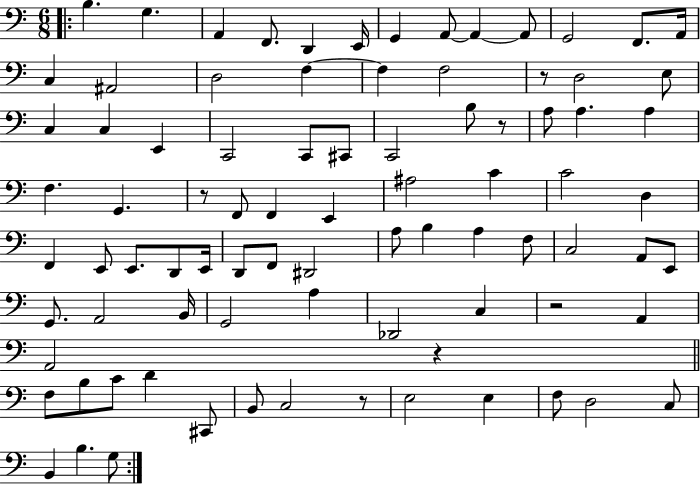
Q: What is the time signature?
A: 6/8